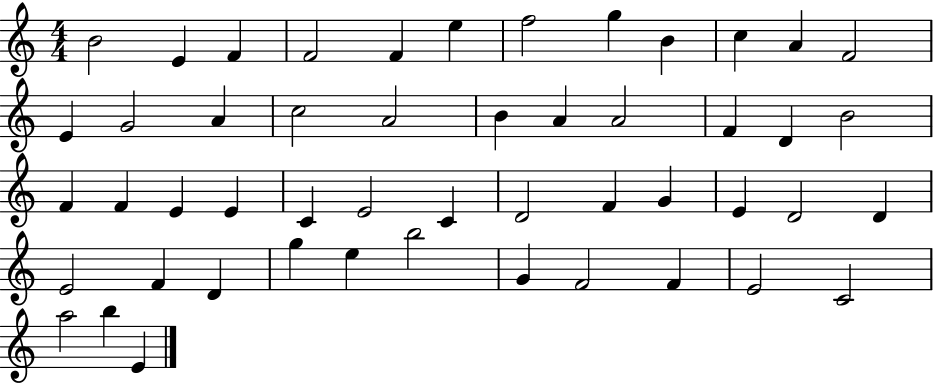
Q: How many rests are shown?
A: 0